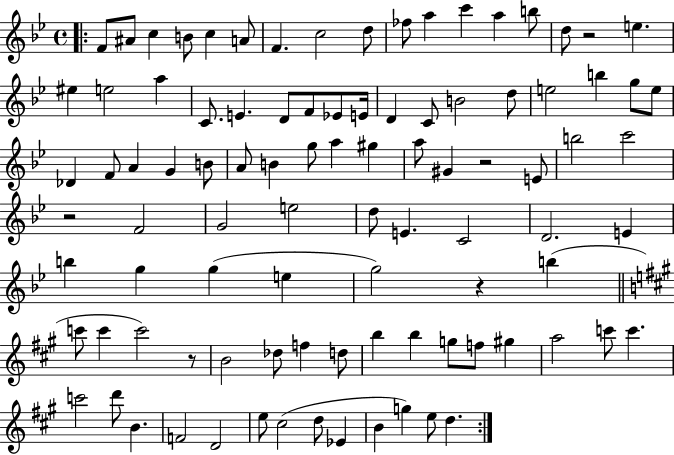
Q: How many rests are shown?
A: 5